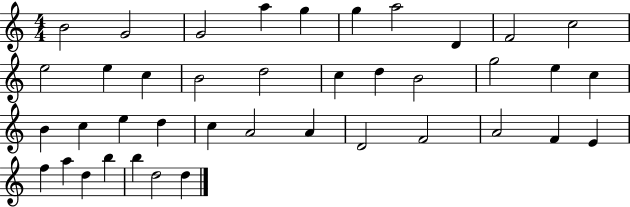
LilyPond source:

{
  \clef treble
  \numericTimeSignature
  \time 4/4
  \key c \major
  b'2 g'2 | g'2 a''4 g''4 | g''4 a''2 d'4 | f'2 c''2 | \break e''2 e''4 c''4 | b'2 d''2 | c''4 d''4 b'2 | g''2 e''4 c''4 | \break b'4 c''4 e''4 d''4 | c''4 a'2 a'4 | d'2 f'2 | a'2 f'4 e'4 | \break f''4 a''4 d''4 b''4 | b''4 d''2 d''4 | \bar "|."
}